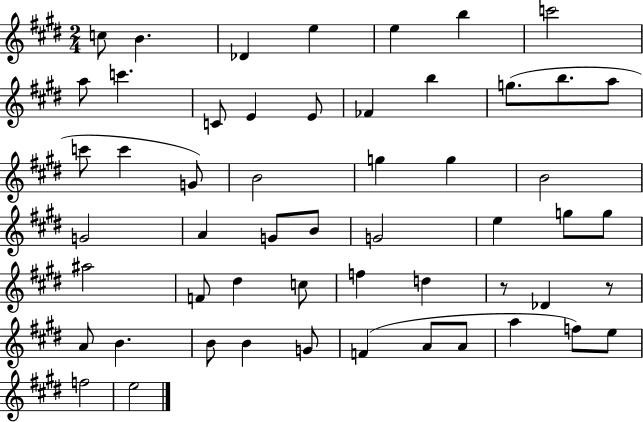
X:1
T:
M:2/4
L:1/8
K:E
=c B3 | _D2 e2 | e2 b2 | =c'4 |
a =c'3 | =C E2 E | _F2 b2 | (=g3/2 b3/2 a |
=c' =c'2 =G) | B4 | =g2 =g2 | B4 |
=G4 | A2 =G B | =G4 | e2 =g =g |
^a4 | =F d2 =c | =f2 =d2 | z _D2 z |
A B3 | B B2 =G | (=F2 A A | a2 =f) e |
=f4 | e4 |]